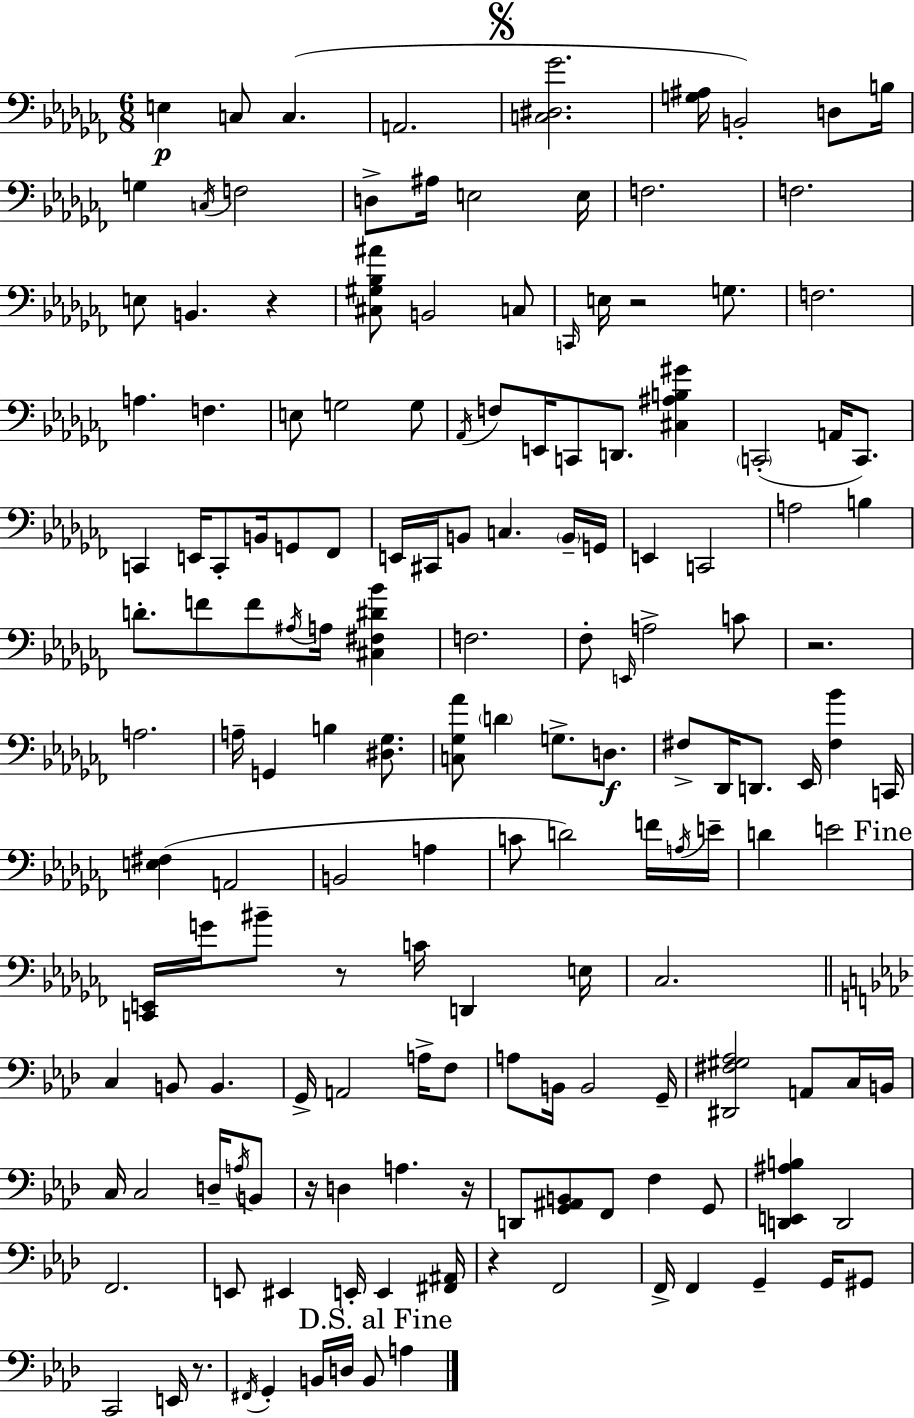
E3/q C3/e C3/q. A2/h. [C3,D#3,Gb4]/h. [G3,A#3]/s B2/h D3/e B3/s G3/q {C3/s} F3/h D3/e A#3/s E3/h E3/s F3/h. F3/h. E3/e B2/q. R/q [C#3,G#3,Bb3,A#4]/e B2/h C3/e {C2/s} E3/s R/h G3/e. F3/h. A3/q. F3/q. E3/e G3/h G3/e {Ab2/s} F3/e E2/s C2/e D2/e. [C#3,A#3,B3,G#4]/q C2/h A2/s C2/e. C2/q E2/s C2/e B2/s G2/e Fb2/e E2/s C#2/s B2/e C3/q. B2/s G2/s E2/q C2/h A3/h B3/q D4/e. F4/e F4/e {A#3/s} A3/s [C#3,F#3,D#4,Bb4]/q F3/h. Fb3/e {E2/s} A3/h C4/e R/h. A3/h. A3/s G2/q B3/q [D#3,Gb3]/e. [C3,Gb3,Ab4]/e D4/q G3/e. D3/e. F#3/e Db2/s D2/e. Eb2/s [F#3,Bb4]/q C2/s [E3,F#3]/q A2/h B2/h A3/q C4/e D4/h F4/s {A3/s} E4/s D4/q E4/h [C2,E2]/s G4/s B#4/e R/e C4/s D2/q E3/s Cb3/h. C3/q B2/e B2/q. G2/s A2/h A3/s F3/e A3/e B2/s B2/h G2/s [D#2,F#3,G#3,Ab3]/h A2/e C3/s B2/s C3/s C3/h D3/s {A3/s} B2/e R/s D3/q A3/q. R/s D2/e [G2,A#2,B2]/e F2/e F3/q G2/e [D2,E2,A#3,B3]/q D2/h F2/h. E2/e E#2/q E2/s E2/q [F#2,A#2]/s R/q F2/h F2/s F2/q G2/q G2/s G#2/e C2/h E2/s R/e. {F#2/s} G2/q B2/s D3/s B2/e A3/q